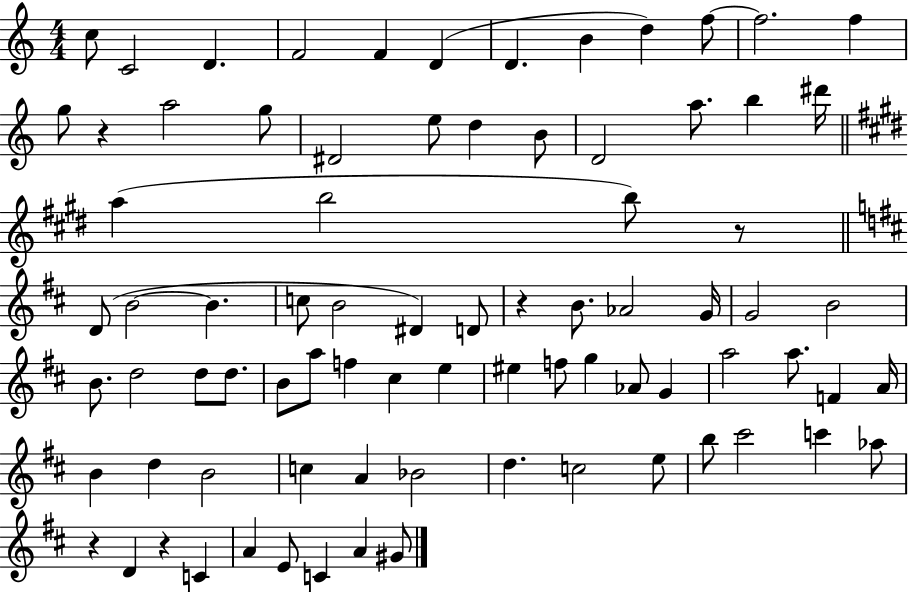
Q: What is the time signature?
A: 4/4